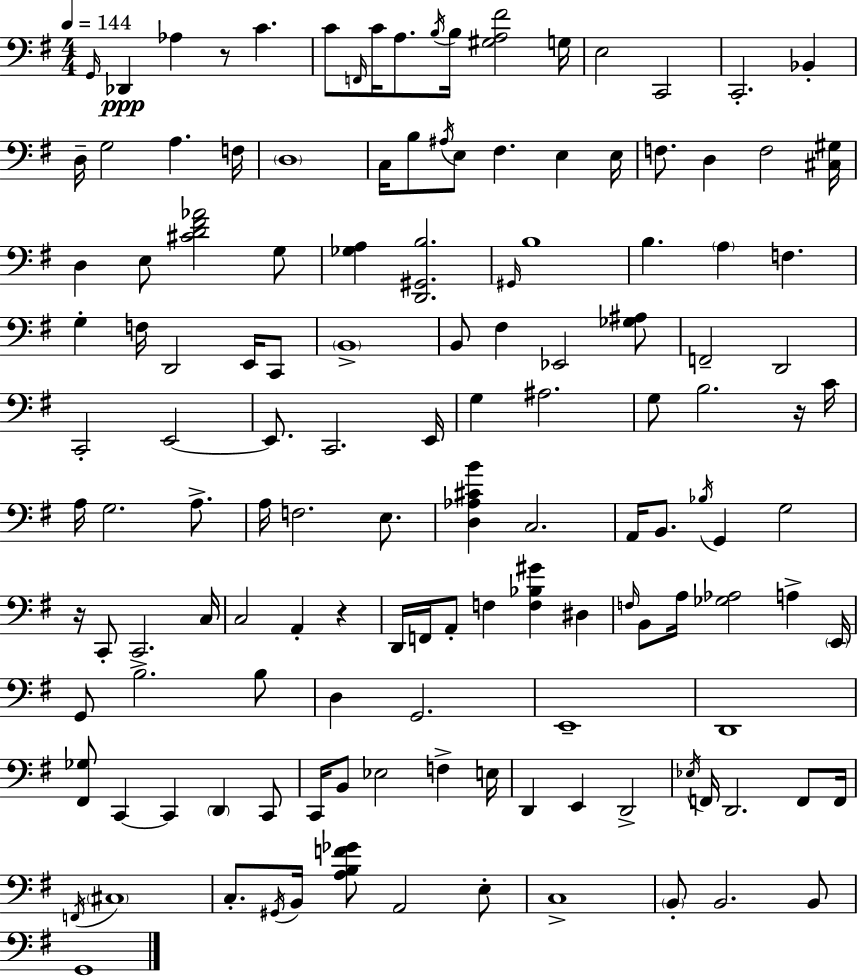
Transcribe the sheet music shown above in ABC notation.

X:1
T:
M:4/4
L:1/8
Q:1/4=144
K:G clef=bass
{G,,/2} !ppp!_D,,2 _A,2 z C3 | C {=F,,/2} C/2 A,3/2 {/B,/2} B,/2 [^G,A,^F]4 =G,/2 | E,4 C,,4 | .C,,6 ._B,,2 |
!tenuto!D,/2 G,4 A,3 =F,/2 | D,8 | C,/2 B, {/^A,/2} E, F,3 E,2 E,/2 | =F,3/2 D,2 =F,4 [^C,^G,]/2 |
D,2 E, [^CDF_A]4 G, | [_G,A,]2 [D,,^G,,B,]6 | {^G,,/2} B,8 | B,3 A,2 =F,3 |
.G,2 =F,/2 D,,4 E,,/2 C,, | !accent!B,,8 | B,, F,2 _E,,4 [_G,^A,] | !tenuto!=F,,4 D,,4 |
.C,,4 E,,4- | E,,3/2 C,,6 E,,/2 | G,2 ^A,6 | G, B,6 z/2 C/2 |
A,/2 G,6 !accent!A,3/2 | A,/2 =F,6 E,3/2 | [D,_A,^CB]2 =C,6 | A,,/2 B,,3/2 {/_B,/2} G,,2 G,4 |
z/2 .C,, !accent!C,,6 C,/2 | C,4 .A,,2 z2 | D,,/2 =F,,/2 .A,, =F,2 [=F,_B,^G]2 ^D,2 | {=F,/2} B,, A,/2 [_G,_A,]4 !accent!=A,2 E,,/2 |
G,, B,6 B, | D,2 G,,6 | !tenuto!E,,8 | D,,8 |
[F,,_G,] C,,2- C,,2 D,,2 C,, | C,,/2 B,, _E,4 !accent!=F,2 =E,/2 | D,,2 E,,2 !accent!D,,4 | {/_E,/2} =F,,/2 D,,6 =F,, =F,,/2 |
{/=F,,/2} ^C,8 | .C,3/2 {/^G,,/2} B,,/2 [A,B,=F_G] A,,4 .E, | !accent!C,8 | .B,, B,,6 B,, |
G,,8 |]